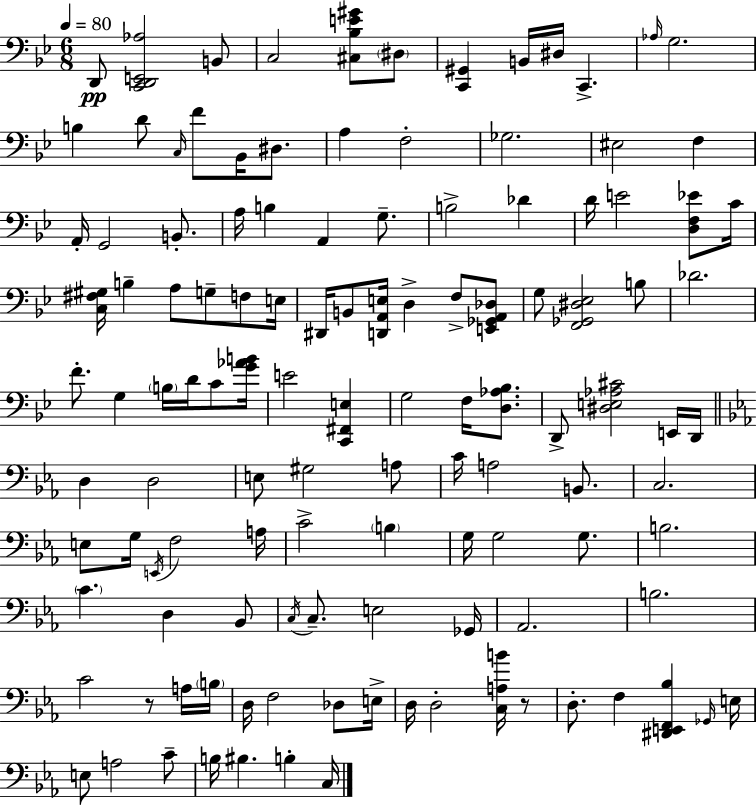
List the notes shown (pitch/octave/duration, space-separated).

D2/e [C2,D2,E2,Ab3]/h B2/e C3/h [C#3,Bb3,E4,G#4]/e D#3/e [C2,G#2]/q B2/s D#3/s C2/q. {Ab3/s} G3/h. B3/q D4/e {C3/s} F4/e Bb2/s D#3/e. A3/q F3/h Gb3/h. E#3/h F3/q A2/s G2/h B2/e. A3/s B3/q A2/q G3/e. B3/h Db4/q D4/s E4/h [D3,F3,Eb4]/e C4/s [C3,F#3,G#3]/s B3/q A3/e G3/e F3/e E3/s D#2/s B2/e [D2,A2,E3]/s D3/q F3/e [E2,Gb2,A2,Db3]/e G3/e [F2,Gb2,D#3,Eb3]/h B3/e Db4/h. F4/e. G3/q B3/s D4/s C4/e [G4,Ab4,B4]/s E4/h [C2,F#2,E3]/q G3/h F3/s [D3,Ab3,Bb3]/e. D2/e [D#3,E3,Ab3,C#4]/h E2/s D2/s D3/q D3/h E3/e G#3/h A3/e C4/s A3/h B2/e. C3/h. E3/e G3/s {E2/s} F3/h A3/s C4/h B3/q G3/s G3/h G3/e. B3/h. C4/q. D3/q Bb2/e {C3/s} C3/e. E3/h Gb2/s Ab2/h. B3/h. C4/h R/e A3/s B3/s D3/s F3/h Db3/e E3/s D3/s D3/h [C3,A3,B4]/s R/e D3/e. F3/q [D#2,E2,F2,Bb3]/q {Gb2/s} E3/s E3/e A3/h C4/e B3/s B#3/q. B3/q C3/s